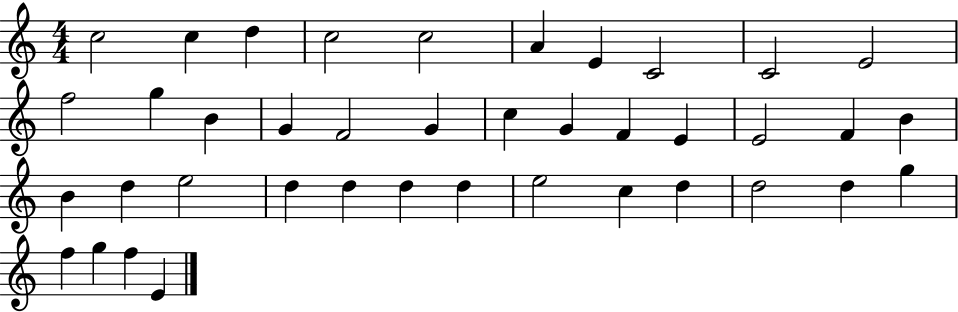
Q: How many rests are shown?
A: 0